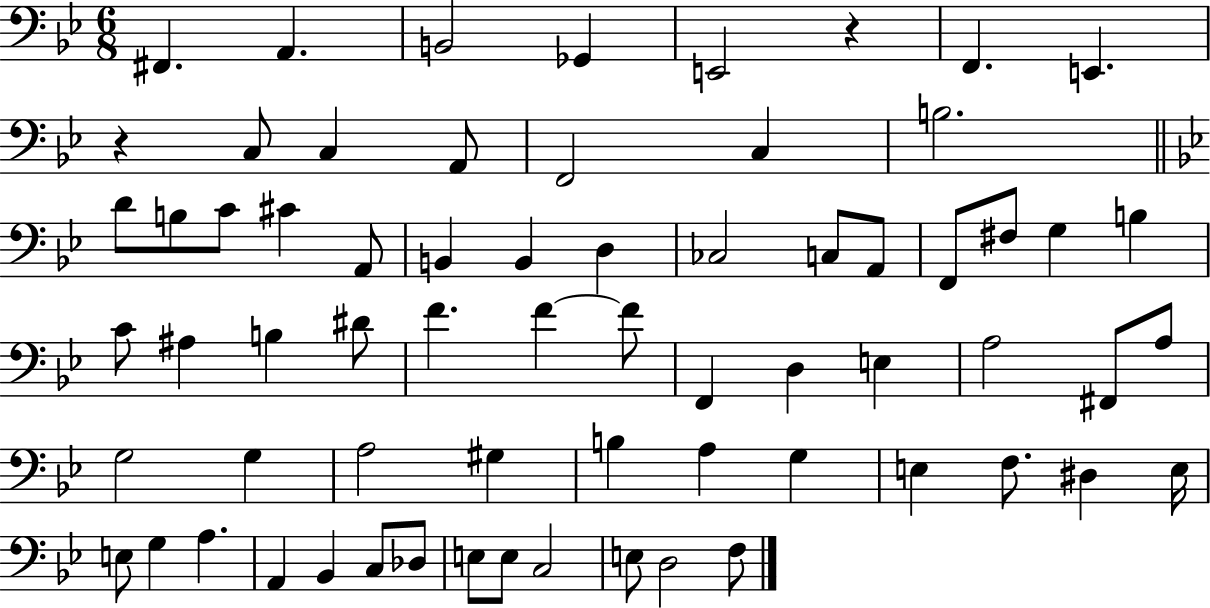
{
  \clef bass
  \numericTimeSignature
  \time 6/8
  \key bes \major
  fis,4. a,4. | b,2 ges,4 | e,2 r4 | f,4. e,4. | \break r4 c8 c4 a,8 | f,2 c4 | b2. | \bar "||" \break \key bes \major d'8 b8 c'8 cis'4 a,8 | b,4 b,4 d4 | ces2 c8 a,8 | f,8 fis8 g4 b4 | \break c'8 ais4 b4 dis'8 | f'4. f'4~ f'8 | f,4 d4 e4 | a2 fis,8 a8 | \break g2 g4 | a2 gis4 | b4 a4 g4 | e4 f8. dis4 e16 | \break e8 g4 a4. | a,4 bes,4 c8 des8 | e8 e8 c2 | e8 d2 f8 | \break \bar "|."
}